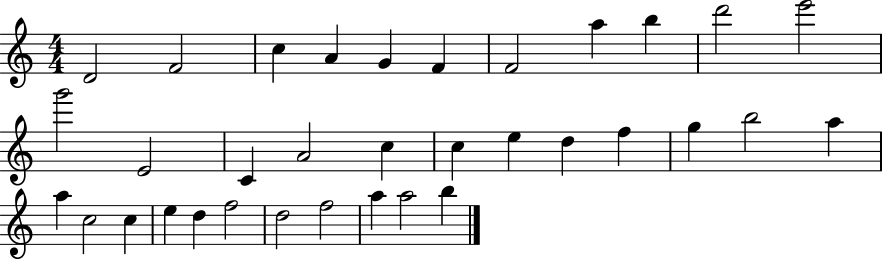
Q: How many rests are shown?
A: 0